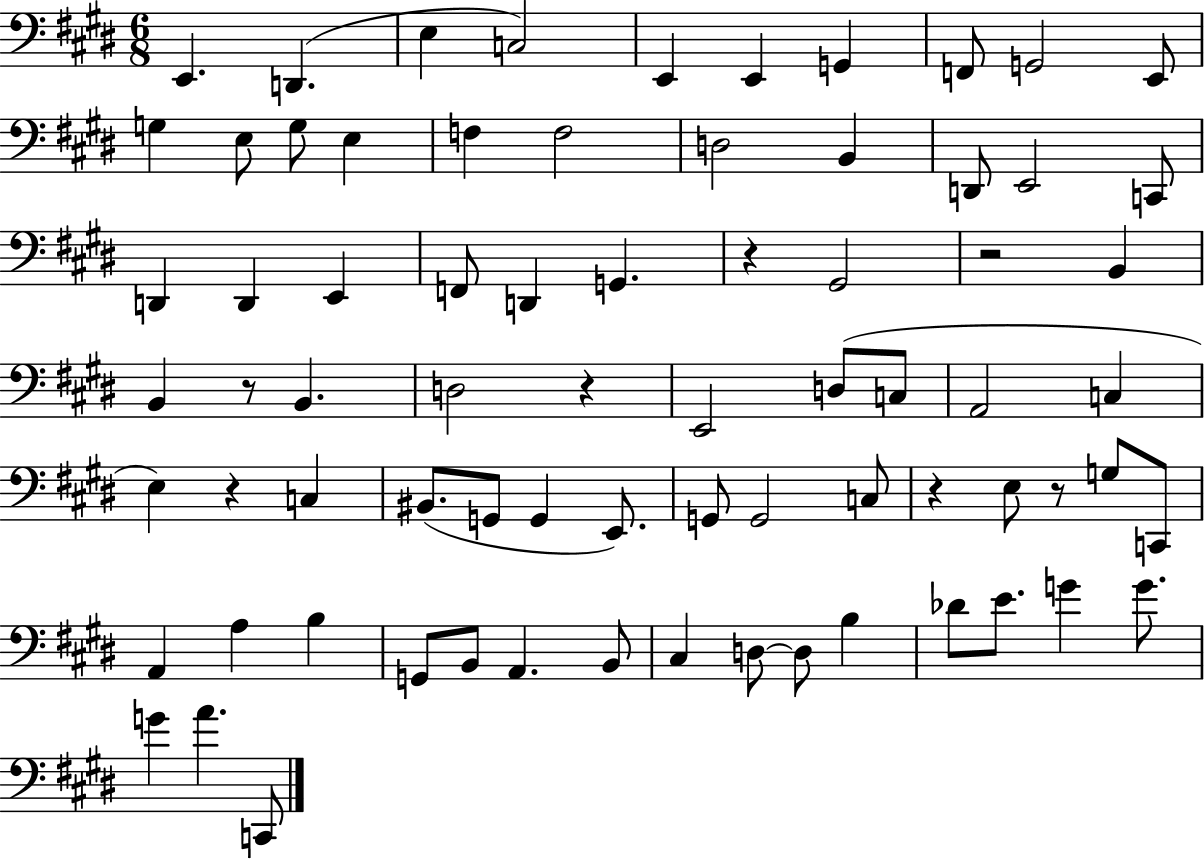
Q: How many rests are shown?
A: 7